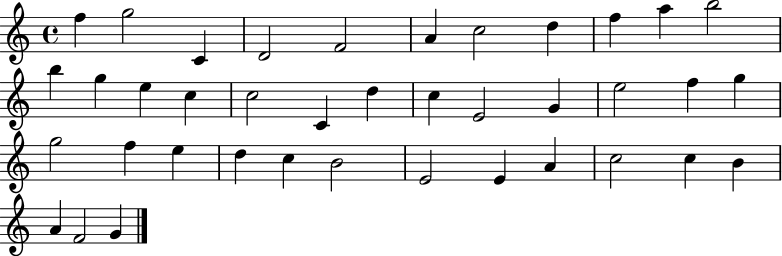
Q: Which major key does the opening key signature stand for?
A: C major